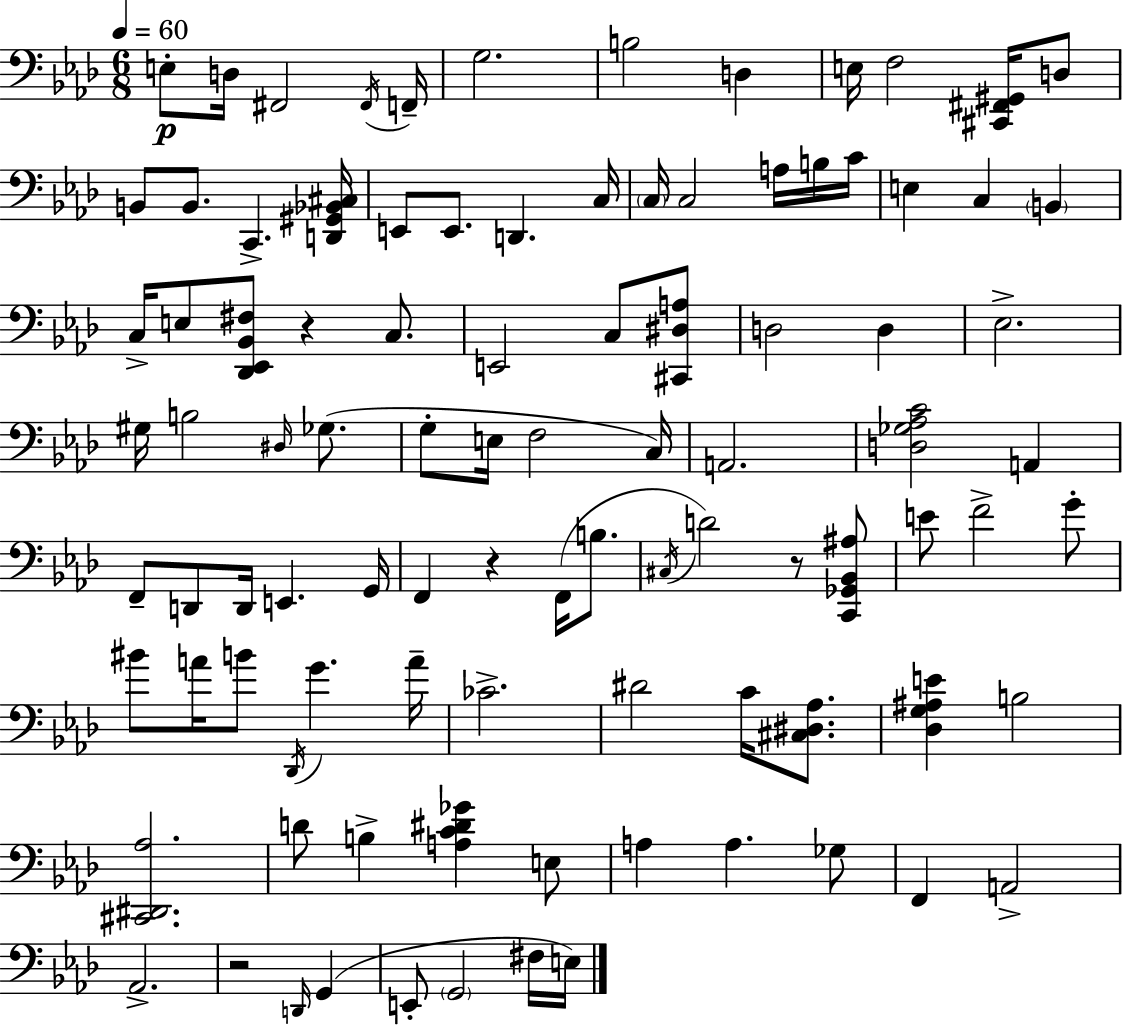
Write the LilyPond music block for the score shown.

{
  \clef bass
  \numericTimeSignature
  \time 6/8
  \key f \minor
  \tempo 4 = 60
  e8-.\p d16 fis,2 \acciaccatura { fis,16 } f,16-- | g2. | b2 d4 | e16 f2 <cis, fis, gis,>16 d8 | \break b,8 b,8. c,4.-> <d, gis, bes, cis>16 | e,8 e,8. d,4. c16 | \parenthesize c16 c2 a16 b16 c'16 | e4 c4 \parenthesize b,4 | \break c16-> e8 <des, ees, bes, fis>8 r4 c8. | e,2 c8 <cis, dis a>8 | d2 d4 | ees2.-> | \break gis16 b2 \grace { dis16 }( ges8. | g8-. e16 f2 c16) | a,2. | <d ges aes c'>2 a,4 | \break f,8-- d,8 d,16 e,4. g,16 | f,4 r4 f,16( b8. | \acciaccatura { cis16 } d'2) r8 <c, ges, bes, ais>8 | e'8 f'2-> g'8-. | \break bis'8 a'16 b'8 \acciaccatura { des,16 } g'4. a'16-- | ces'2.-> | dis'2 c'16 <cis dis aes>8. | <des g ais e'>4 b2 | \break <cis, dis, aes>2. | d'8 b4-> <a c' dis' ges'>4 e8 | a4 a4. ges8 | f,4 a,2-> | \break aes,2.-> | r2 \grace { d,16 }( g,4 | e,8-. \parenthesize g,2 fis16 e16) | \bar "|."
}